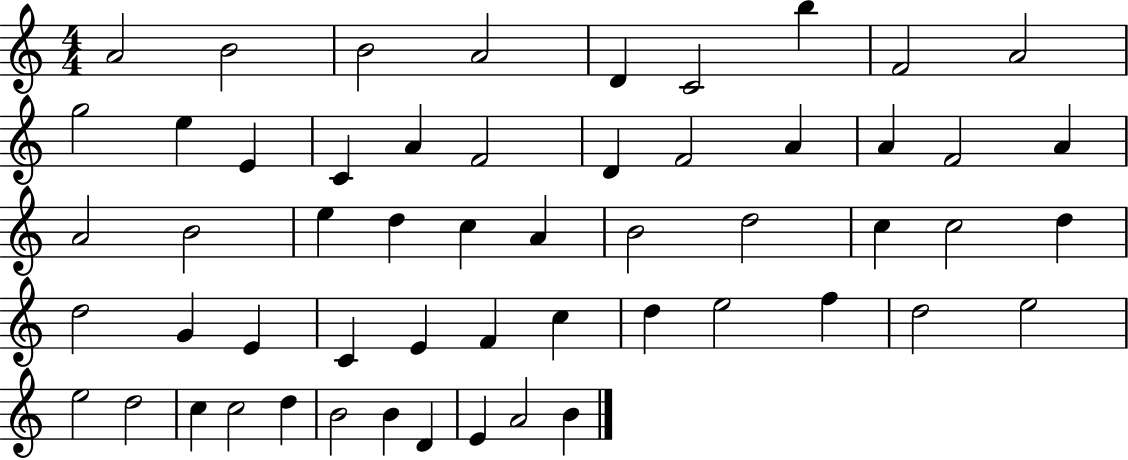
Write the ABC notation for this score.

X:1
T:
M:4/4
L:1/8
K:C
A4 B4 | B4 A4 | D2 C4 b2 | F4 A4 |
g4 e2 E2 | C2 A2 F4 | D2 F4 A2 | A2 F4 A2 |
A4 B4 | e2 d2 c2 A2 | B4 d4 | c2 c4 d2 |
d4 G2 E2 | C2 E2 F2 c2 | d2 e4 f2 | d4 e4 |
e4 d4 | c2 c4 d2 | B4 B2 D2 | E2 A4 B2 |]